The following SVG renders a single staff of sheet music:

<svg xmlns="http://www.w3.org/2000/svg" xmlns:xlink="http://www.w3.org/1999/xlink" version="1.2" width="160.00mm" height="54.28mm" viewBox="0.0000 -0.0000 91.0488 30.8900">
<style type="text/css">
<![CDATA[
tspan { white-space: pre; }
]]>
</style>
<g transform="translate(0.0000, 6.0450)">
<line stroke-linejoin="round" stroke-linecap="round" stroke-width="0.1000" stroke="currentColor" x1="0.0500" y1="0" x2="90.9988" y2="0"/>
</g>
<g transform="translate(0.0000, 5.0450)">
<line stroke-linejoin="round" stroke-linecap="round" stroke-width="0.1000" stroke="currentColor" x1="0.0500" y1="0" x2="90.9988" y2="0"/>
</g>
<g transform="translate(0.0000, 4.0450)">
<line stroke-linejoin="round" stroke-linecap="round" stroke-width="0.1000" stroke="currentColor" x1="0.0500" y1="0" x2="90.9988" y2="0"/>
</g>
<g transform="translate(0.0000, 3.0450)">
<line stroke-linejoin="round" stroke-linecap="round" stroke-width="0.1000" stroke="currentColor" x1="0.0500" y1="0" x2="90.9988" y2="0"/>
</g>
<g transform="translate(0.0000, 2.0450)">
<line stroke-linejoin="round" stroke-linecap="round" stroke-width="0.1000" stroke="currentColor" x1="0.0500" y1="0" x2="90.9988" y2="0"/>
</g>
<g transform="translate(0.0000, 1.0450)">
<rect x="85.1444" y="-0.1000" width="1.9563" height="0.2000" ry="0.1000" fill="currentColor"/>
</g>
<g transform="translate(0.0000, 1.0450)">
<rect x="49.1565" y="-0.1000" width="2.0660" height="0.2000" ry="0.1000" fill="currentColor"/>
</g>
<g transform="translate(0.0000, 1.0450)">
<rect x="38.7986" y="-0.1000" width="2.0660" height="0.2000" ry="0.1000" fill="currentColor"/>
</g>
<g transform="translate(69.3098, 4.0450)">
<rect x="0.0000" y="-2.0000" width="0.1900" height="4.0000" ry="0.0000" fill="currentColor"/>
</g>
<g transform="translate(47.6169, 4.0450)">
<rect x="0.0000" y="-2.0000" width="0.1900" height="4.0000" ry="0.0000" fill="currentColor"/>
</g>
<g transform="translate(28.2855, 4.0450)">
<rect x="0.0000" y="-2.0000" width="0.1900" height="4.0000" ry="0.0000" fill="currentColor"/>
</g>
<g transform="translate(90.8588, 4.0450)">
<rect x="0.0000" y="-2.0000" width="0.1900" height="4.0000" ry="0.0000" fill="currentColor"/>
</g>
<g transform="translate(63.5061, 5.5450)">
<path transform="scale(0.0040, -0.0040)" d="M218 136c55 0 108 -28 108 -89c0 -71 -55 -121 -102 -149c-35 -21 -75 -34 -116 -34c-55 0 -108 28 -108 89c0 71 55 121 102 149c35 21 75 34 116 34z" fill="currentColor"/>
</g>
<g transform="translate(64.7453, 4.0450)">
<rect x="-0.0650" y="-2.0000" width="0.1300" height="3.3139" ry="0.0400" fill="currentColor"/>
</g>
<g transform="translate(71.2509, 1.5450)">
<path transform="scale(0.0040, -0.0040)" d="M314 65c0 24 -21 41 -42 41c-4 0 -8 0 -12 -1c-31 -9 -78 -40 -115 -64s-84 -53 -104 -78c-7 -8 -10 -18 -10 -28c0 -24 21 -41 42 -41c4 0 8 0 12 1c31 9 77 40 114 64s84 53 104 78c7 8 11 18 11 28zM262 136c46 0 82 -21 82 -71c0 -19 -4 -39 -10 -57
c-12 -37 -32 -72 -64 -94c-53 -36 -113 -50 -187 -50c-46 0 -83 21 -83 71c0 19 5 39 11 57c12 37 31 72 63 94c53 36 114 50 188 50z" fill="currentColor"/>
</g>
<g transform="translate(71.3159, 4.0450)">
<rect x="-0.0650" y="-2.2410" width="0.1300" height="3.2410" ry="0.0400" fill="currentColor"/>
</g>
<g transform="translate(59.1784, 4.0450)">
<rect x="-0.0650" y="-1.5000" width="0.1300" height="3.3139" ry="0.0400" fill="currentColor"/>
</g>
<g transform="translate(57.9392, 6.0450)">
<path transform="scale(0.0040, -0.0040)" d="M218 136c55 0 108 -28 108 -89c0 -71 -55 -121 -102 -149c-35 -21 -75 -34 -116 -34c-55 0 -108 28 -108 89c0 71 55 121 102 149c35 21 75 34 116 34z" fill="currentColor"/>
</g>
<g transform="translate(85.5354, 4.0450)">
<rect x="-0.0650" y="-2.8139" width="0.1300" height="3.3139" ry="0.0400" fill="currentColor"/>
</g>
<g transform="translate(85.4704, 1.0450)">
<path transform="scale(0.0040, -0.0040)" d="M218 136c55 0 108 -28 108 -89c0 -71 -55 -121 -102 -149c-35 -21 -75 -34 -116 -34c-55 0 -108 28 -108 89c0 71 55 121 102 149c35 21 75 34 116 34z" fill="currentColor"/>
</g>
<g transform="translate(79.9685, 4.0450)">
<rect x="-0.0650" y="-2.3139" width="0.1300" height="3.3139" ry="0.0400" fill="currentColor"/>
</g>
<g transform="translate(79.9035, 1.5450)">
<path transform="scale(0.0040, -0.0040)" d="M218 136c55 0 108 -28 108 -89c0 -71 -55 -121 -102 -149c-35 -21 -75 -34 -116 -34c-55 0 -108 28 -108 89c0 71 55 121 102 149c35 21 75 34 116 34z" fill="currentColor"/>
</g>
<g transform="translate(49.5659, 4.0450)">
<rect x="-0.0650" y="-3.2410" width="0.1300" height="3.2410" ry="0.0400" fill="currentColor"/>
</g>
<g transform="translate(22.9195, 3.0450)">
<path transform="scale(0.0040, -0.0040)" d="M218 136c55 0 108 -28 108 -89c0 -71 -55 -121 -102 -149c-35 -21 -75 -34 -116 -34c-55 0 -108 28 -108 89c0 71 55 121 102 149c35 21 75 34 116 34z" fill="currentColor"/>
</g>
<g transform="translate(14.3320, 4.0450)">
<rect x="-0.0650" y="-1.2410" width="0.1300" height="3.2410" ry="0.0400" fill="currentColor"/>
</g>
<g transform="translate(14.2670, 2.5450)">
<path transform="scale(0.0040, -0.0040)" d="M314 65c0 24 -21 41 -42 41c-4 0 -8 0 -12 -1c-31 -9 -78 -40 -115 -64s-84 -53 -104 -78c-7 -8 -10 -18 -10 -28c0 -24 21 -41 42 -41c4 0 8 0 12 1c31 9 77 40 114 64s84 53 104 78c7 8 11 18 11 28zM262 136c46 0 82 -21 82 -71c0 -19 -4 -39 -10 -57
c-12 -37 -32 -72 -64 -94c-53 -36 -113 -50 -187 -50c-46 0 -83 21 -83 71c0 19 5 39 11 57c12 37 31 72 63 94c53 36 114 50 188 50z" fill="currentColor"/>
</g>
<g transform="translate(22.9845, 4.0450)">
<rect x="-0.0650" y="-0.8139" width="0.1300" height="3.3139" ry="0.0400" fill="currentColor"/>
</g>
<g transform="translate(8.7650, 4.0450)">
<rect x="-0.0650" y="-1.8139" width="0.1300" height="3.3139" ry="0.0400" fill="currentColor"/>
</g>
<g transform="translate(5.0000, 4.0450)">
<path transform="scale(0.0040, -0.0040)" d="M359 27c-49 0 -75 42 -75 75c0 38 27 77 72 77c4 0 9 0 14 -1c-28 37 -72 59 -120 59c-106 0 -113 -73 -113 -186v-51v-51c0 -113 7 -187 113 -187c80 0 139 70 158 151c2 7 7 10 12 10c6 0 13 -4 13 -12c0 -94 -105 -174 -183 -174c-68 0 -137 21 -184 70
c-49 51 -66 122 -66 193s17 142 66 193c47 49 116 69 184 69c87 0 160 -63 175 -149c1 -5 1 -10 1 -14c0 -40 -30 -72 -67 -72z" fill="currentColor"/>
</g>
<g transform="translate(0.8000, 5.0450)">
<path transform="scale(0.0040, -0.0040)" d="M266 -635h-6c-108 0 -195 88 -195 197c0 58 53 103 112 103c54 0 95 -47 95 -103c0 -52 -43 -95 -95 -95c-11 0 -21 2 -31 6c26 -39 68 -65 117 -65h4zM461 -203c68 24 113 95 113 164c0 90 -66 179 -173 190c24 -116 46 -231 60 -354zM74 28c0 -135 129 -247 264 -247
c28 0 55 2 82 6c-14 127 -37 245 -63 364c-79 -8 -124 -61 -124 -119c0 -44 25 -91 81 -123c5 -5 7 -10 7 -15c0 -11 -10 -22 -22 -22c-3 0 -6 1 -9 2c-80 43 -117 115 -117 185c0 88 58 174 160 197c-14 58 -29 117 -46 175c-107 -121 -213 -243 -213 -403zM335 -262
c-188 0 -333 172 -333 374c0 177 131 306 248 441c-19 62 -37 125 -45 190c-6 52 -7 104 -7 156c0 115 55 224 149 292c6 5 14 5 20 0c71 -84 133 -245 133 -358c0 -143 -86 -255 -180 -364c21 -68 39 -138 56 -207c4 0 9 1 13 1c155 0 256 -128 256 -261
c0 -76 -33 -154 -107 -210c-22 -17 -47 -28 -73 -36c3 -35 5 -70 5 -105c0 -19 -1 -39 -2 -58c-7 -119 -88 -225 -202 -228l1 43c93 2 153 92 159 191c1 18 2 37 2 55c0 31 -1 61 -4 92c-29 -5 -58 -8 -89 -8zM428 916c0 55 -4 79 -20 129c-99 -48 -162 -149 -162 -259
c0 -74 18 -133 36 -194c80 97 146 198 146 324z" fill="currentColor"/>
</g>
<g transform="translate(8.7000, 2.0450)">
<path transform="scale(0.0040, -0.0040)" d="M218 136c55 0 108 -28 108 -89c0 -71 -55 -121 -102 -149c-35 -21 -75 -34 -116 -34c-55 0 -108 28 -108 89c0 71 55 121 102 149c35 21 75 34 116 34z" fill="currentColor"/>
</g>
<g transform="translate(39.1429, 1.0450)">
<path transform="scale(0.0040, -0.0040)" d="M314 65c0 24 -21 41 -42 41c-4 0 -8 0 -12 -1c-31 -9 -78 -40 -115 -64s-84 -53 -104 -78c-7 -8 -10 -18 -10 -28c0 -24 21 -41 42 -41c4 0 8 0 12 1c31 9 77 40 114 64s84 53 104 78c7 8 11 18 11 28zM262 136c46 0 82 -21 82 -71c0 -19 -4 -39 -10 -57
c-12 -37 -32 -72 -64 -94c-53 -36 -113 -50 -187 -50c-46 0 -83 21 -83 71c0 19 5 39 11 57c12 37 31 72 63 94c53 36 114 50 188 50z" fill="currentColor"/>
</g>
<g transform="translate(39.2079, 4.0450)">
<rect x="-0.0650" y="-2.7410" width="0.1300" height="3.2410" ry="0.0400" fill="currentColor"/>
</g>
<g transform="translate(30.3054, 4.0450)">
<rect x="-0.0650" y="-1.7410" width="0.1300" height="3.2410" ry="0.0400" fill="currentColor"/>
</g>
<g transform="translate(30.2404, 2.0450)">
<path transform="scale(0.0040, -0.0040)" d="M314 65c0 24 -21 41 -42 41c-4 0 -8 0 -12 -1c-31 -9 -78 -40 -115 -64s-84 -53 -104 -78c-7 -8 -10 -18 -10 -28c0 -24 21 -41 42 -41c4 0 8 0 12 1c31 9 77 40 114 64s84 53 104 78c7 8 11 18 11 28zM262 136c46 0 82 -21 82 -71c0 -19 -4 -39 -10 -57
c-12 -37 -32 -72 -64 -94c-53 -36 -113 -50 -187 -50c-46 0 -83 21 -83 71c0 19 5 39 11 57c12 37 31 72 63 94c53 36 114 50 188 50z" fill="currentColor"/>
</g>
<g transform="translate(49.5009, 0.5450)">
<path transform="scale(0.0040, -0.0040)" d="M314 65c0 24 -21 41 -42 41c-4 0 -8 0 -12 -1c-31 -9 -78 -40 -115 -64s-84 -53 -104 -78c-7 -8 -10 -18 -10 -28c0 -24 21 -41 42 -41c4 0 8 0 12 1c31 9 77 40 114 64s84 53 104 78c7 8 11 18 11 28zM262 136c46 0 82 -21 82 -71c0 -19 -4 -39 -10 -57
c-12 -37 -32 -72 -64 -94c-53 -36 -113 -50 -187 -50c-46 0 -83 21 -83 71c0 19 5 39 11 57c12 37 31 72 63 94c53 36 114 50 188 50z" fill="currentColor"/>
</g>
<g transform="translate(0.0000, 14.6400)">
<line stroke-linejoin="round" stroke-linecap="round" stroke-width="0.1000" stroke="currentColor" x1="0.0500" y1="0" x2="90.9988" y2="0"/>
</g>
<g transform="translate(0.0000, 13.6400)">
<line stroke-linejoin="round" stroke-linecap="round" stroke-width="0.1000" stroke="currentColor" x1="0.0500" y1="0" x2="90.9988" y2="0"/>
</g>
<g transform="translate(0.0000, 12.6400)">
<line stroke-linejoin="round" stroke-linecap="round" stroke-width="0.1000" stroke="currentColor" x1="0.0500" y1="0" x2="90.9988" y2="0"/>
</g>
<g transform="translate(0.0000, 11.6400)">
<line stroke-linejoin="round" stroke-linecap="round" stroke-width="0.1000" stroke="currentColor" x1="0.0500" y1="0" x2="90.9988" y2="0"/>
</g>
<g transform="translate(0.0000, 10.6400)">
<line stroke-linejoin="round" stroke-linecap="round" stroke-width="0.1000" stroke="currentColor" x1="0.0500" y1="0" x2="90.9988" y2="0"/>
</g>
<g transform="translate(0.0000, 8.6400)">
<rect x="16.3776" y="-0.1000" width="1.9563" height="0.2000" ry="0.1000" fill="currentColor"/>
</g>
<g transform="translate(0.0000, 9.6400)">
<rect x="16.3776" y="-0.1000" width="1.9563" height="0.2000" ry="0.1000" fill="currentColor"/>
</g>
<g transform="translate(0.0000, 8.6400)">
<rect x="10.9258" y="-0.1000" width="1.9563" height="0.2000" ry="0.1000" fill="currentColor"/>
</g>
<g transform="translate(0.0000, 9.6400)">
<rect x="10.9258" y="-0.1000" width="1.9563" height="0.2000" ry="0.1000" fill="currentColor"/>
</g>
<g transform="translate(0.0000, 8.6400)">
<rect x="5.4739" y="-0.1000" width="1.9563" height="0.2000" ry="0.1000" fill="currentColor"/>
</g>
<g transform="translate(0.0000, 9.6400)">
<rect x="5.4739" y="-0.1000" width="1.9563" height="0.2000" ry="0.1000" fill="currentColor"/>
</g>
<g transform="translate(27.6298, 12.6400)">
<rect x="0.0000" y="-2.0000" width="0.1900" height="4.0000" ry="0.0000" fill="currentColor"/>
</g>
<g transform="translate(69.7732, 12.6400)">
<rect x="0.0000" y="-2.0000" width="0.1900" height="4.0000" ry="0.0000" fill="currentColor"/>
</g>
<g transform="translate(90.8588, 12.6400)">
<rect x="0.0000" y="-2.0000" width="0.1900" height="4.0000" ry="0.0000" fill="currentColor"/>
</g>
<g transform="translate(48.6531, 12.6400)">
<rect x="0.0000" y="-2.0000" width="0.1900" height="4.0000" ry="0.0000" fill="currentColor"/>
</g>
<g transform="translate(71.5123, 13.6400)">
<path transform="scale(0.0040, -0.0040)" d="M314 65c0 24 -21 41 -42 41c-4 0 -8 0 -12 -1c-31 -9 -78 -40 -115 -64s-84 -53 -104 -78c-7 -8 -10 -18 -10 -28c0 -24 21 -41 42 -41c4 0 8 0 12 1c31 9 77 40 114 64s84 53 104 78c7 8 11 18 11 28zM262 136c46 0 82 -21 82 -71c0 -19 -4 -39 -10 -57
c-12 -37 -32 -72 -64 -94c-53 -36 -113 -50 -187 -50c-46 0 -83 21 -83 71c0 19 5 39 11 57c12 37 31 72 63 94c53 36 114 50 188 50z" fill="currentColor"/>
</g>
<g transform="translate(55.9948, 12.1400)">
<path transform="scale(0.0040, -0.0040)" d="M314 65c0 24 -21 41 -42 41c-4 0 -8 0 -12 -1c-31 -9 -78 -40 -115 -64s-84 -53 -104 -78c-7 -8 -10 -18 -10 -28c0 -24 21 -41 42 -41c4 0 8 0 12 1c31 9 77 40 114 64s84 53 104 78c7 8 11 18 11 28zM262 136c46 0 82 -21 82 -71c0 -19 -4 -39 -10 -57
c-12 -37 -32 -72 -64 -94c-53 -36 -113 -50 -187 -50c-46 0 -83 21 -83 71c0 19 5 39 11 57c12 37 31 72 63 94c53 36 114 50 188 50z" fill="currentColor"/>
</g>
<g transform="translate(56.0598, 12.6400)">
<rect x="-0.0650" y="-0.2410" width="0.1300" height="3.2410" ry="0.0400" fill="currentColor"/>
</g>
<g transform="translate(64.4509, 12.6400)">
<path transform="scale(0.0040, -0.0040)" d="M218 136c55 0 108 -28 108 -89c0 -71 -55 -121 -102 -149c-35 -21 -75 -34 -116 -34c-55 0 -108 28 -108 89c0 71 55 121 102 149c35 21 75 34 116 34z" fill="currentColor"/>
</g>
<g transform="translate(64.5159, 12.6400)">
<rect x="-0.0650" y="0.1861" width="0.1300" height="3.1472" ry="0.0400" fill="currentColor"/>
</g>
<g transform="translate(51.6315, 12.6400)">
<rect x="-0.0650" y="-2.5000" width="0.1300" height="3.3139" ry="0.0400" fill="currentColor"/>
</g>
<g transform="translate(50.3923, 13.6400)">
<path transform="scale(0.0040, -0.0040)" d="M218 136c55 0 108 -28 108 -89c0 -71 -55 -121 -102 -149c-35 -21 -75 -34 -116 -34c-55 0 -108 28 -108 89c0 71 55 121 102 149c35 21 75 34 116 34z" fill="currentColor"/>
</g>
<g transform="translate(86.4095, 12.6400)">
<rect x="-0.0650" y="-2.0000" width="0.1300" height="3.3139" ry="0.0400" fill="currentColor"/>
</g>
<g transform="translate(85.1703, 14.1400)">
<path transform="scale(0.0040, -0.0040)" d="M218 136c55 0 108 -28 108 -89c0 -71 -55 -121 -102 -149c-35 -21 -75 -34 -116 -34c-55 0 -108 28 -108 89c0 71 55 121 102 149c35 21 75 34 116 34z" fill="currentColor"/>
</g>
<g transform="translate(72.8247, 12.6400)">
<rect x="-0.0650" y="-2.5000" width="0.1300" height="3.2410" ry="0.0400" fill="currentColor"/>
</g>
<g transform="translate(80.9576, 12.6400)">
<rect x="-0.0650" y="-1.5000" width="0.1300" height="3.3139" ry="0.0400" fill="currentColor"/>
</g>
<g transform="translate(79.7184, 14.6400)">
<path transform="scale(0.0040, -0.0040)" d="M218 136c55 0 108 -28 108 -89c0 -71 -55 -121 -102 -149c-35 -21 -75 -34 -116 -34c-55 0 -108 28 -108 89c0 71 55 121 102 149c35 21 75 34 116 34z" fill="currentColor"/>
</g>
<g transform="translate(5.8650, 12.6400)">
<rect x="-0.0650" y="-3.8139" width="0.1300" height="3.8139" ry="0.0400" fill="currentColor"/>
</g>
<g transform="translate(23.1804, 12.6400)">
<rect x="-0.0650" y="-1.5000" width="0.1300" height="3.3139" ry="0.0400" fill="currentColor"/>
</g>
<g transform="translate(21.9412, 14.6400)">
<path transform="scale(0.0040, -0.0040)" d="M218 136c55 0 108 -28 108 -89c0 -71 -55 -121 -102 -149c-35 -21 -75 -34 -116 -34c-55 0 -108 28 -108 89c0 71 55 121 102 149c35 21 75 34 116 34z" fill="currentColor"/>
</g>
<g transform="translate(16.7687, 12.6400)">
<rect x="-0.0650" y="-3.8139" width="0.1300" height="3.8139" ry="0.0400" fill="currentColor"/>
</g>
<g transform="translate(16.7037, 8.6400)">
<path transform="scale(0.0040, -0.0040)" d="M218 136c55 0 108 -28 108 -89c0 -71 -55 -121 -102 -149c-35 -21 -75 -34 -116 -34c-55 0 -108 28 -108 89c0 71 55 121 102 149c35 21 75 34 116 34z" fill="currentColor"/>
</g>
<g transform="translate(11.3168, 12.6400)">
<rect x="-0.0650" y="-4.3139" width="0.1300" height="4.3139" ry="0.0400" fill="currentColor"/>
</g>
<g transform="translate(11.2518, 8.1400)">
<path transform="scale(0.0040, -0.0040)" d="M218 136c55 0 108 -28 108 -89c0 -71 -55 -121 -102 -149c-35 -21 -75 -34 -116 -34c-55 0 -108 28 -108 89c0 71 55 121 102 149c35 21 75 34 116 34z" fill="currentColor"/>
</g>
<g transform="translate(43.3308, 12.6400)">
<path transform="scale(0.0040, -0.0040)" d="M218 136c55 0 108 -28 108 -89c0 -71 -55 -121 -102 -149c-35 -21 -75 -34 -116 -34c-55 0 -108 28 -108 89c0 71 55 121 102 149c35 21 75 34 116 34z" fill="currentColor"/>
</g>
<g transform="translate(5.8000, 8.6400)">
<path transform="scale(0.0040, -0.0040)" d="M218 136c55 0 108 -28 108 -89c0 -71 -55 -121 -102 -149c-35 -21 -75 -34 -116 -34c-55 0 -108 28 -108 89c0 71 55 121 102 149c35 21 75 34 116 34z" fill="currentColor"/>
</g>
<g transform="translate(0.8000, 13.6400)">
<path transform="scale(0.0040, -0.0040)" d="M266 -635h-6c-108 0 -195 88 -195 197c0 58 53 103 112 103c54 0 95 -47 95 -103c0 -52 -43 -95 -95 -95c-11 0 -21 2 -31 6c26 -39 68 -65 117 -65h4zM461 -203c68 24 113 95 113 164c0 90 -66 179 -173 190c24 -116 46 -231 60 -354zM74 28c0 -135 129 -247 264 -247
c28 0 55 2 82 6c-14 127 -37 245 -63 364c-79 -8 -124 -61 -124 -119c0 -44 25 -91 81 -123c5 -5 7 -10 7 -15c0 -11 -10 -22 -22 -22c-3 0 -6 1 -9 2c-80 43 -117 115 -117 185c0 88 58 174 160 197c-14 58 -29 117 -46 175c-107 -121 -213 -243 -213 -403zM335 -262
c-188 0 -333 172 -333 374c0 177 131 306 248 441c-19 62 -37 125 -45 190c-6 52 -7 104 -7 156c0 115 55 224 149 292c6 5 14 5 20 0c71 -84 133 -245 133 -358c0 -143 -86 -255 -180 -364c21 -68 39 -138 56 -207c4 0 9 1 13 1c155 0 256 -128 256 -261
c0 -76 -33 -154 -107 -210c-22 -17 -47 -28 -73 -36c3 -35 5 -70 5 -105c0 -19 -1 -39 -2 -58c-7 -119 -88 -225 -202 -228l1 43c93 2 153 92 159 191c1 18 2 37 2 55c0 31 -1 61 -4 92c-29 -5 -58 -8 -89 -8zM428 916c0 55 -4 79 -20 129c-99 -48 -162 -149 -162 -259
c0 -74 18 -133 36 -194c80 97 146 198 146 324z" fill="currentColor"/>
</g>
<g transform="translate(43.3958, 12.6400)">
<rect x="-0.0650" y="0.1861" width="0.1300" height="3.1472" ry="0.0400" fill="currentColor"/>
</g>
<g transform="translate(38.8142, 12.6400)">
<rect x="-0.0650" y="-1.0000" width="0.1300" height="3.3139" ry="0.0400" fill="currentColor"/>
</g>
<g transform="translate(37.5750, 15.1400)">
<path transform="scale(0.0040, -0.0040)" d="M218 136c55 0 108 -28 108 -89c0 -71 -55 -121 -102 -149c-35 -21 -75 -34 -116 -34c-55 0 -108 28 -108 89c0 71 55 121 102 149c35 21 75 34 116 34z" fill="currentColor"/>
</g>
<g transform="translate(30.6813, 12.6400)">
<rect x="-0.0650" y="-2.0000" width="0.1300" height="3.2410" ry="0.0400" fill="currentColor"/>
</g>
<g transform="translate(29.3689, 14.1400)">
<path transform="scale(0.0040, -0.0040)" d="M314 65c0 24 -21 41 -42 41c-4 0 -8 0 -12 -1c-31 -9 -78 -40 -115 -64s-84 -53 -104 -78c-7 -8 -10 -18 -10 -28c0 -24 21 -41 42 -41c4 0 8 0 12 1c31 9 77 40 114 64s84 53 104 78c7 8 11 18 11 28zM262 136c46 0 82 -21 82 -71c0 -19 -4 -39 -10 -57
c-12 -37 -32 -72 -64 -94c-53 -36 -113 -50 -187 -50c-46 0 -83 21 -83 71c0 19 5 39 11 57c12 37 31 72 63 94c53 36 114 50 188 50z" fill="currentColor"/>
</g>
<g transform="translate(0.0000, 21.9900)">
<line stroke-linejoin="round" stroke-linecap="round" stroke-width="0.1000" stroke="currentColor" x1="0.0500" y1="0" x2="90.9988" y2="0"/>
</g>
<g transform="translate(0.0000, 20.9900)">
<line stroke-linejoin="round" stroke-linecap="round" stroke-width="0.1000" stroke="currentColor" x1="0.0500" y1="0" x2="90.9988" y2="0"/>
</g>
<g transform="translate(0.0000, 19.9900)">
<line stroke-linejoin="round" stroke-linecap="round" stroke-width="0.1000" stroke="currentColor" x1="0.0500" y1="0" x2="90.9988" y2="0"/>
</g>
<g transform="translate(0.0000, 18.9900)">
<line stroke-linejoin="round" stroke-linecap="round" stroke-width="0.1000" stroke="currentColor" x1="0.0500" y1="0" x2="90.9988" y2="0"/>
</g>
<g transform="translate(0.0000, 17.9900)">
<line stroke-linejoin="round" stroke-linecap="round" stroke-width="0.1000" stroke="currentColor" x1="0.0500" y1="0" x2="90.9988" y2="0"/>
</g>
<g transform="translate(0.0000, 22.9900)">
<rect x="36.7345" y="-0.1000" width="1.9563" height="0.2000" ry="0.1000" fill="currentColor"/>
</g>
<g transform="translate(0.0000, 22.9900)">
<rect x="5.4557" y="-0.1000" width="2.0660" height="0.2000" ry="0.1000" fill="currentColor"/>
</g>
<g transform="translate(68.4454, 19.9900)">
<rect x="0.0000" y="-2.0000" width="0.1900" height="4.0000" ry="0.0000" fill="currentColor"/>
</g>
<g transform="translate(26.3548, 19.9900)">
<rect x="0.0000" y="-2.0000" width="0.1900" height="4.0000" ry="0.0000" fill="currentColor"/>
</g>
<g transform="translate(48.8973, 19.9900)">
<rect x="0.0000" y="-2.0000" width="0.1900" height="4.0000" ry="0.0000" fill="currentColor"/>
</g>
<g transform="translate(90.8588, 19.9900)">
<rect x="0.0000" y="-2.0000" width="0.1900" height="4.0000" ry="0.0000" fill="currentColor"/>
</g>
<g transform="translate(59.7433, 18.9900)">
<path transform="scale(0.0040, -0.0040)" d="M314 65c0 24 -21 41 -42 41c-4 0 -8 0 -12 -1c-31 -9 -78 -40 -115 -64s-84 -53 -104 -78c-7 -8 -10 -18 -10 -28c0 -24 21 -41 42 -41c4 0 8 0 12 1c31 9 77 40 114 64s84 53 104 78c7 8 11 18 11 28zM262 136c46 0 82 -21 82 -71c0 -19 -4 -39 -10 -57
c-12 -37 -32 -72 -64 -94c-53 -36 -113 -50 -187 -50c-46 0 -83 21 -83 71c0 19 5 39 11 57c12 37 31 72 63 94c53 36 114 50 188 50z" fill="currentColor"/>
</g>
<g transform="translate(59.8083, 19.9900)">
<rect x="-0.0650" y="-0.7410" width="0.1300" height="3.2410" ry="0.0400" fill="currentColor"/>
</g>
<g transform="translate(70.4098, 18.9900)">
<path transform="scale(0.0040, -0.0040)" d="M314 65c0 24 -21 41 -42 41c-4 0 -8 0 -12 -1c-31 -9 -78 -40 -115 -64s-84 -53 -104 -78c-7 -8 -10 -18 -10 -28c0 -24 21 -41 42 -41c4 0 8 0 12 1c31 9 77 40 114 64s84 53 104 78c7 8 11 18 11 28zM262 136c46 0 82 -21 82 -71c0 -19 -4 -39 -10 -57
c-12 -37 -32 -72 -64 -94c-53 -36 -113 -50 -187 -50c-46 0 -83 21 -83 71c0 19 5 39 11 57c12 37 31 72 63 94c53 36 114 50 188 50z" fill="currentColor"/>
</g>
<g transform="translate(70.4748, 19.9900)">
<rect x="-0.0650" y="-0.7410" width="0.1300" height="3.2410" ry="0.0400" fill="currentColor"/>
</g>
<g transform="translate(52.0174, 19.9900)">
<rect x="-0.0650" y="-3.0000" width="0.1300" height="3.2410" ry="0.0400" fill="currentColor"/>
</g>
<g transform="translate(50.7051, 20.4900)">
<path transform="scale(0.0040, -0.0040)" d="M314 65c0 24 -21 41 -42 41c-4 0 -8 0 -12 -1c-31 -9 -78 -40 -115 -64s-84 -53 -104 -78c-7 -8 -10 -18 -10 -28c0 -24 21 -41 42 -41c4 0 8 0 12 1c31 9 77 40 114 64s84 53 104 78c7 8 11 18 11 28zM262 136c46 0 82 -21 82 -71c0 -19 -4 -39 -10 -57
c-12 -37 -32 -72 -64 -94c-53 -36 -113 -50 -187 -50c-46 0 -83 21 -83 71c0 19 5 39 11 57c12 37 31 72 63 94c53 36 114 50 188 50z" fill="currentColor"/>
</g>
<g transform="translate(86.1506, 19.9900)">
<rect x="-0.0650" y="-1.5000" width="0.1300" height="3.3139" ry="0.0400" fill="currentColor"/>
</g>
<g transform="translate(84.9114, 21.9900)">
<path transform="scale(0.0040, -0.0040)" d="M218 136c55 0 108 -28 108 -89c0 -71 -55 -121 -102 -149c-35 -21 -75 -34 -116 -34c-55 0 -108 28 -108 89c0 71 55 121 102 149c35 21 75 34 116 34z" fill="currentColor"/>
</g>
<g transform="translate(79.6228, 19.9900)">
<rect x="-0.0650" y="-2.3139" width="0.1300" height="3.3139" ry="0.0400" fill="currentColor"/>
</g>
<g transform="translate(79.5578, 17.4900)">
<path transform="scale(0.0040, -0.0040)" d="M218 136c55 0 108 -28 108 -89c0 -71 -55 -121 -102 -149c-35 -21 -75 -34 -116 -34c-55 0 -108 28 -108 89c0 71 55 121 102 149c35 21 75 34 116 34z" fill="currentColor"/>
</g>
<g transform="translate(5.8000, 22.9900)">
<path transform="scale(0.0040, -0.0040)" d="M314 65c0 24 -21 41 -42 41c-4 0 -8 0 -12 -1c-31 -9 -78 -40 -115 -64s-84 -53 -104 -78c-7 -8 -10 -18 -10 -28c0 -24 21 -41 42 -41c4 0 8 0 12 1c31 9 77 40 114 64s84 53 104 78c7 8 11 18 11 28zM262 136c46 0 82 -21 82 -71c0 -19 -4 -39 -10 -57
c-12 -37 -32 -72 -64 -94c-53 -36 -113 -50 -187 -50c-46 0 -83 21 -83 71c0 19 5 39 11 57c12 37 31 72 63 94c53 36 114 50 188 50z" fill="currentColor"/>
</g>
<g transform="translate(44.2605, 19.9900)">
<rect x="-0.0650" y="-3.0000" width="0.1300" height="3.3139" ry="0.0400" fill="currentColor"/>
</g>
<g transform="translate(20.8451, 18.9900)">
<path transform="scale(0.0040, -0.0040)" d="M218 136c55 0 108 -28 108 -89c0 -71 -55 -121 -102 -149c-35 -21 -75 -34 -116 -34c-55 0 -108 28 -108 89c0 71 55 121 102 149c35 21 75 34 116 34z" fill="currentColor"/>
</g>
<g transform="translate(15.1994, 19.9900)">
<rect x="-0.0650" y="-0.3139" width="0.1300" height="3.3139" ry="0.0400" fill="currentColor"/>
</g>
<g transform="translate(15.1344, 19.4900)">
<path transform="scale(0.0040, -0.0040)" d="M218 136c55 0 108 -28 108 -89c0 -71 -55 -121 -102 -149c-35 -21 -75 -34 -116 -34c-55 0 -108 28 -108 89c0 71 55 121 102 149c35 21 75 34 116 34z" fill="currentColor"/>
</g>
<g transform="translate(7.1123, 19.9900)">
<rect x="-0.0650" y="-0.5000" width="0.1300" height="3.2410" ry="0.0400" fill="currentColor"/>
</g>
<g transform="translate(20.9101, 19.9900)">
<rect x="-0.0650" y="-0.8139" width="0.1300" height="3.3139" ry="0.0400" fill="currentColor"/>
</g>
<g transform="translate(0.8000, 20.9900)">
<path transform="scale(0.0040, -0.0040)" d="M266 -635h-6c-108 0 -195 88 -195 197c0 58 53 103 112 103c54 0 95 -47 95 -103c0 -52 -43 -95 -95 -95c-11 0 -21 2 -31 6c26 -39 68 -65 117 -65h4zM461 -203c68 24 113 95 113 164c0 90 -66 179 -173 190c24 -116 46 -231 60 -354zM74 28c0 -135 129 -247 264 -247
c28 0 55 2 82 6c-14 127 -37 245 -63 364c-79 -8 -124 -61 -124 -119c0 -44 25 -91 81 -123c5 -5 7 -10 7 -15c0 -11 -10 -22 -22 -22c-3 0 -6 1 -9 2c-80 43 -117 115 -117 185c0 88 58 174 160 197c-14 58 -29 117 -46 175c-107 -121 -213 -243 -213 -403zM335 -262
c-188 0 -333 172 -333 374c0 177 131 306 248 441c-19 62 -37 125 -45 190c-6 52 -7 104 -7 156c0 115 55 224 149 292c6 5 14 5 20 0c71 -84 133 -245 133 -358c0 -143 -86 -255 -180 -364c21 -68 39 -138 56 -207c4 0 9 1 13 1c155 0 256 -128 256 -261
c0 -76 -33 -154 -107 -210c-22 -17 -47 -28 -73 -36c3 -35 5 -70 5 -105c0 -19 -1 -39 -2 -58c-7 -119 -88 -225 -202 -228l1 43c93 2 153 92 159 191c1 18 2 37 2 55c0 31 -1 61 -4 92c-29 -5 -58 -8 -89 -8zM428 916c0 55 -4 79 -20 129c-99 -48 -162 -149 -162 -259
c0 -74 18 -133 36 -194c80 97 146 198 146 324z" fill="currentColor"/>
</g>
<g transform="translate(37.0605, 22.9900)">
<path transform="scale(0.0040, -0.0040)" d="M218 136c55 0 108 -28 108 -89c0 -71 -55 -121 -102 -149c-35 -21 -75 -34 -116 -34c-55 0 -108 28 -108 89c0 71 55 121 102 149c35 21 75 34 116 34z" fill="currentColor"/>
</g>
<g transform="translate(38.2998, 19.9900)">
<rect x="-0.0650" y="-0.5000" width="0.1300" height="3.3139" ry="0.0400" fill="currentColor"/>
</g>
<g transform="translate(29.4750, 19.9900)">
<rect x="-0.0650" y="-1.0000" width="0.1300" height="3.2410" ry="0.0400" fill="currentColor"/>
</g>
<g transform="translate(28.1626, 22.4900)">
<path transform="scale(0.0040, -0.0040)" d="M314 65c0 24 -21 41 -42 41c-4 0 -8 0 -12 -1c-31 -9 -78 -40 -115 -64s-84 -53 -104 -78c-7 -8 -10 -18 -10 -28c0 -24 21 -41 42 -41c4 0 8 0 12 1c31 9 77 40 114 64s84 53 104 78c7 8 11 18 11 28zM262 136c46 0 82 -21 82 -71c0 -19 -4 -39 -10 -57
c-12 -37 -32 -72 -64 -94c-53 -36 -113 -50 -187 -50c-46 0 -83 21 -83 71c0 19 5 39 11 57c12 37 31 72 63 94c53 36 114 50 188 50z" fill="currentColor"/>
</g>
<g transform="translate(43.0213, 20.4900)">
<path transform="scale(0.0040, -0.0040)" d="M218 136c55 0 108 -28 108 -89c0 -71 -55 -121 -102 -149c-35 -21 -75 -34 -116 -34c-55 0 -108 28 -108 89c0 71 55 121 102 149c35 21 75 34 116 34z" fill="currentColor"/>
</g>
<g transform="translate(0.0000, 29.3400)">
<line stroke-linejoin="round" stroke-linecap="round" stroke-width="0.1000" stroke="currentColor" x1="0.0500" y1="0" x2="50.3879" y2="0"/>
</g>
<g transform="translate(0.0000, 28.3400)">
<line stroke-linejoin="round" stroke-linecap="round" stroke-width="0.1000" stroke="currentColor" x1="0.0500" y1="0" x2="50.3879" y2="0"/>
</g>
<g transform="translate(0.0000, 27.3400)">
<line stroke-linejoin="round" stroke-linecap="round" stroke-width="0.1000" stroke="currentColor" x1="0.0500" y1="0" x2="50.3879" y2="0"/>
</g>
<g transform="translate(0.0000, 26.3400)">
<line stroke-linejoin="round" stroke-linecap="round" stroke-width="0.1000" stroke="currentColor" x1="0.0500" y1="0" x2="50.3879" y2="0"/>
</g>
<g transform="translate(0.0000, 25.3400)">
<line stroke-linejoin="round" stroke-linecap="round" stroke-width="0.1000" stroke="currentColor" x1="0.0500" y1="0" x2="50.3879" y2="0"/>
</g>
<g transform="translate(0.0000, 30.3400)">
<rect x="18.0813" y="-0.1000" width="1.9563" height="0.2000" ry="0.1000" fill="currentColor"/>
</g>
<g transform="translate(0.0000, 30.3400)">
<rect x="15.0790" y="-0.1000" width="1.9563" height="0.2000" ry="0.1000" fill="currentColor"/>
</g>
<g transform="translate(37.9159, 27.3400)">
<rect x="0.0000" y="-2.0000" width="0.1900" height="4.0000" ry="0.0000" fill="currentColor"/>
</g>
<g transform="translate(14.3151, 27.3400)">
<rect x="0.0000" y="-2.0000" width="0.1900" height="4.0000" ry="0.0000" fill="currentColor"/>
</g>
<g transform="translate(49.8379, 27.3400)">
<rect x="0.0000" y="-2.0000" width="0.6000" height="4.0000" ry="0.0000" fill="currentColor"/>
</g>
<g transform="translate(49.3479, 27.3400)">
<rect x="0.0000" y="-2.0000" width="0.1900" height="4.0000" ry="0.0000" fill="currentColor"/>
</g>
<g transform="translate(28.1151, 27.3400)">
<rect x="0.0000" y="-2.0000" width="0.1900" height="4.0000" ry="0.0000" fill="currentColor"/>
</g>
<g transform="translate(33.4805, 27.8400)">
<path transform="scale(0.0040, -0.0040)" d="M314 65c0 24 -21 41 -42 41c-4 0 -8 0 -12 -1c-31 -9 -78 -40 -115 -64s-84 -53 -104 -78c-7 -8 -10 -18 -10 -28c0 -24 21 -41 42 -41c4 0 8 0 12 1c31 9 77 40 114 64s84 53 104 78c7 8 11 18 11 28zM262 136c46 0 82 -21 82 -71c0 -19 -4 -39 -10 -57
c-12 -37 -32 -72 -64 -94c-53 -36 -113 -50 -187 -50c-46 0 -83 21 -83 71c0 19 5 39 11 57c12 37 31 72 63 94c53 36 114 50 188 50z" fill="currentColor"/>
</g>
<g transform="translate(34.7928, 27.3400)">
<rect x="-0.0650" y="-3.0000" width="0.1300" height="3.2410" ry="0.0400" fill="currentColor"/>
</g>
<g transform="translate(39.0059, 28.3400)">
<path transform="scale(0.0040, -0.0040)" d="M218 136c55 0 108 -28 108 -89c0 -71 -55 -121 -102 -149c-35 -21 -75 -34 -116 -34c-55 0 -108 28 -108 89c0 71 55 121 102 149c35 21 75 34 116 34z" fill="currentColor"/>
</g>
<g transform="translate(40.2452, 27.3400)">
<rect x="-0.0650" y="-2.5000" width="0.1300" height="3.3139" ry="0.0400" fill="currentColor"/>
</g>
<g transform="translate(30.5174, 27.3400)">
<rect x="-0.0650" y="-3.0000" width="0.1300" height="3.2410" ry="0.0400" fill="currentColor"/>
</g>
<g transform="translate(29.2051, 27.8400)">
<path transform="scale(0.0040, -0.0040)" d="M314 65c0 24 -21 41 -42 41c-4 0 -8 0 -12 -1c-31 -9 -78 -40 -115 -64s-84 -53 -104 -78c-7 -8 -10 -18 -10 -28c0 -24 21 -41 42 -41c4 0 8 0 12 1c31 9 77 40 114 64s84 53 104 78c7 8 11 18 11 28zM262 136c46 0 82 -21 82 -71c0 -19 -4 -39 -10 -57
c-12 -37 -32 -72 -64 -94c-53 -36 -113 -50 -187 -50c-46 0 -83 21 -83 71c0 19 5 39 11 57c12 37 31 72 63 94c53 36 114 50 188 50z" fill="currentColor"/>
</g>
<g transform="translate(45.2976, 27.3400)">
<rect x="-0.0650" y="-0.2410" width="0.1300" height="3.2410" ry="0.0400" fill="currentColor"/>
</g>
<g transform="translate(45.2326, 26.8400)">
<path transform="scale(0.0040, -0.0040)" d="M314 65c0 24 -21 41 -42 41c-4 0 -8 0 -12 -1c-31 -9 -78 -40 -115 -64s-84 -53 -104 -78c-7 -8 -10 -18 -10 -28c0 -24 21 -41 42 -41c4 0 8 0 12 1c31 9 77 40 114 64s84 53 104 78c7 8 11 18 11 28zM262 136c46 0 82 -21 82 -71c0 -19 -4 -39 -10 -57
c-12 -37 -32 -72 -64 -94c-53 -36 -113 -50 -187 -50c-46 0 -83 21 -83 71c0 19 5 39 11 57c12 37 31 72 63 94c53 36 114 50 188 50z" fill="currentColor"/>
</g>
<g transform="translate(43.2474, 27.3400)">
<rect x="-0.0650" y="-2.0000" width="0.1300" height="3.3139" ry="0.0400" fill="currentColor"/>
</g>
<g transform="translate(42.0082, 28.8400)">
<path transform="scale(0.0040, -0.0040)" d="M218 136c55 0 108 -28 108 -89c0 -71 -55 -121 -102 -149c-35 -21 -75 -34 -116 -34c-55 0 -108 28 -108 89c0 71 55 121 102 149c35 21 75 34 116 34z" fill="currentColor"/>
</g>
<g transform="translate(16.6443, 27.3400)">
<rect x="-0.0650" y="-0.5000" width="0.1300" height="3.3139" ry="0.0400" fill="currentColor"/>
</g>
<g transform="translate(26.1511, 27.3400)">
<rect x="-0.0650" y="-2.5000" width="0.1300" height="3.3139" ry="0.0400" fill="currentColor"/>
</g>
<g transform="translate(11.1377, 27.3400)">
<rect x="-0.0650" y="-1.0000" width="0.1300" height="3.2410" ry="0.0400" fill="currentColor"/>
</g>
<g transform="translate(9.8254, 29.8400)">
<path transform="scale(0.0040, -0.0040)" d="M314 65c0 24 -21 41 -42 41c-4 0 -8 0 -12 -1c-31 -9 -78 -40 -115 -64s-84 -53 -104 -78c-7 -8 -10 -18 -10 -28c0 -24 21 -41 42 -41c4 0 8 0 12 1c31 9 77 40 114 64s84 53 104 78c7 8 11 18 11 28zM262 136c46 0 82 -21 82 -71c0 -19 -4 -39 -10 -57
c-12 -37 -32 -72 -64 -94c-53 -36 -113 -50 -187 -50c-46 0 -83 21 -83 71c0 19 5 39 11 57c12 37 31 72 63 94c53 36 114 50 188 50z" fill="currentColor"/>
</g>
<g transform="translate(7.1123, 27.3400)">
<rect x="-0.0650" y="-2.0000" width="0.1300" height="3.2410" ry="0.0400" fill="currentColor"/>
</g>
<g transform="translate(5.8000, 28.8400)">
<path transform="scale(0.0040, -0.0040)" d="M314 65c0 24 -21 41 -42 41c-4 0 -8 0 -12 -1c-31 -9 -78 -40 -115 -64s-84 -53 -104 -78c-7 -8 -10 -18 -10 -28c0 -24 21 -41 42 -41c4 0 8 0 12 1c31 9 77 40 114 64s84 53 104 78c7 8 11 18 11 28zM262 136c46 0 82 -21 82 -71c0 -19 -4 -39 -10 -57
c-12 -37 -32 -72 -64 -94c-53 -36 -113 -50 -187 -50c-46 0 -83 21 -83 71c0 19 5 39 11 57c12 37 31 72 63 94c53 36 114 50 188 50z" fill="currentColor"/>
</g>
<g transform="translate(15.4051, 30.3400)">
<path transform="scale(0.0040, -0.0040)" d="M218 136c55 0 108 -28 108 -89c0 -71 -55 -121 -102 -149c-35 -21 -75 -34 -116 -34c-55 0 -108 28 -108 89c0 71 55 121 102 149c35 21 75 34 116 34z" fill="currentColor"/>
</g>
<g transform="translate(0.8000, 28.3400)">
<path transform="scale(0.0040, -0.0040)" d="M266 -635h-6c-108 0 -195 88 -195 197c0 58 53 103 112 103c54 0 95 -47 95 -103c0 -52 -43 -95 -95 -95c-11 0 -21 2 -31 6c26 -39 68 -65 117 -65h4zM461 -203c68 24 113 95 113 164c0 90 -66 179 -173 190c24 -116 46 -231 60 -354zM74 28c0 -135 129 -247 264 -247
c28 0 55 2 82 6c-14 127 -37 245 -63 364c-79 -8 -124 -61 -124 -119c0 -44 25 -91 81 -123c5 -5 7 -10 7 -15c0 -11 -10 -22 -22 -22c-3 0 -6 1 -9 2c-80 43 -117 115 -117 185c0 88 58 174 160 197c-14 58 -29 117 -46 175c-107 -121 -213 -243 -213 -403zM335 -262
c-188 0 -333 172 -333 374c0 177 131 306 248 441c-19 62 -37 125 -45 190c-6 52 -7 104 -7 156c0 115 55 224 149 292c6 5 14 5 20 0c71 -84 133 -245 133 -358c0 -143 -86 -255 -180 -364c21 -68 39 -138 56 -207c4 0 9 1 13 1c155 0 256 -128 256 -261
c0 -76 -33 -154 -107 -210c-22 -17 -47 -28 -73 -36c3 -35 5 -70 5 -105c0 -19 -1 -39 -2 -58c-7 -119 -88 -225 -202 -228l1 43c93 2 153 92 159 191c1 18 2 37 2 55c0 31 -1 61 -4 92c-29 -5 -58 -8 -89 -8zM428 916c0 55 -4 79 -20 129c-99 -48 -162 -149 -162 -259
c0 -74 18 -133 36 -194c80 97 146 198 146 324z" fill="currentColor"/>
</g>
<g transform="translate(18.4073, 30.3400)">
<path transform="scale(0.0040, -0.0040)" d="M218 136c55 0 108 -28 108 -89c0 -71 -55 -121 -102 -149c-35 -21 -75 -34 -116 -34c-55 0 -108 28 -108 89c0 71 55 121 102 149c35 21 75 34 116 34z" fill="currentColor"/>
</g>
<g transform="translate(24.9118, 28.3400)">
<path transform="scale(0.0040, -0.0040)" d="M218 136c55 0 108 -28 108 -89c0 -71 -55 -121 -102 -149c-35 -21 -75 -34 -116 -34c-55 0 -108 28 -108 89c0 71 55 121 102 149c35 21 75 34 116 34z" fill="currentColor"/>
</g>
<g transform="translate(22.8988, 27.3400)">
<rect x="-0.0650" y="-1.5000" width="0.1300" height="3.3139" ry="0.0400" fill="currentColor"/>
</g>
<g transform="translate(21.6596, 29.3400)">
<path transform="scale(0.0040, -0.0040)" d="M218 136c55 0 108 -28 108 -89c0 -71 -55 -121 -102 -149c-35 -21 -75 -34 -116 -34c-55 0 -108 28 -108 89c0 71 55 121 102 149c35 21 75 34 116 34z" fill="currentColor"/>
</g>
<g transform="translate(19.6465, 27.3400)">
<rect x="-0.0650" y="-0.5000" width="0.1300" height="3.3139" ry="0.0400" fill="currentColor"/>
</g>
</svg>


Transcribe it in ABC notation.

X:1
T:
M:C
L:1/8
K:C
f2 e4 d2 | f4 a4 | b4 E2 F2 | g4 g2 a2 |
c'2 d'2 c'2 E2 | F4 D2 B2 | G2 c4 B2 | G4 E2 F2 |
C4 c2 d2 | D4 C2 A2 | A4 d4 | d4 g2 E2 |
F4 D4 | C2 C2 E2 G2 | A4 A4 | G2 F2 c4 |]